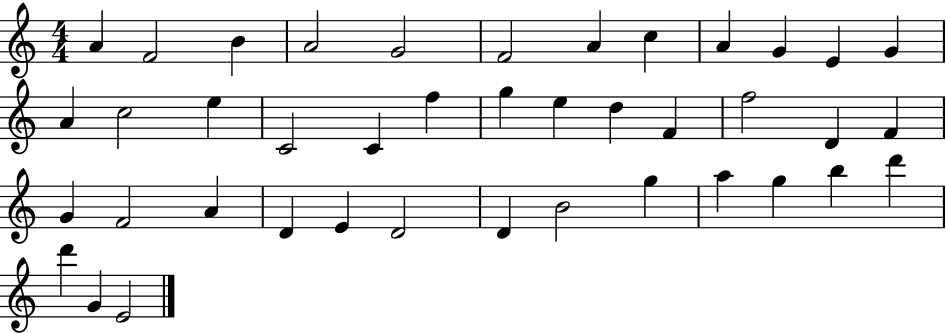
A4/q F4/h B4/q A4/h G4/h F4/h A4/q C5/q A4/q G4/q E4/q G4/q A4/q C5/h E5/q C4/h C4/q F5/q G5/q E5/q D5/q F4/q F5/h D4/q F4/q G4/q F4/h A4/q D4/q E4/q D4/h D4/q B4/h G5/q A5/q G5/q B5/q D6/q D6/q G4/q E4/h